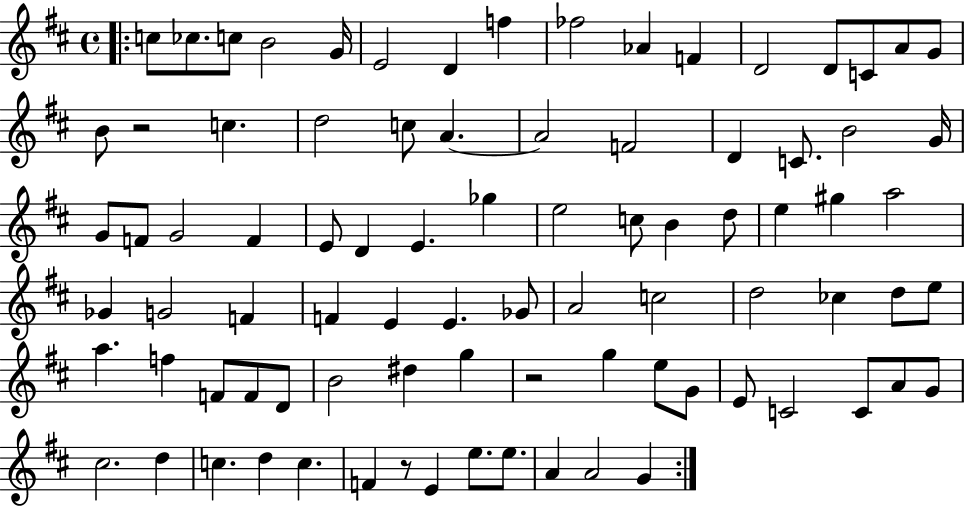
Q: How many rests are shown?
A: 3